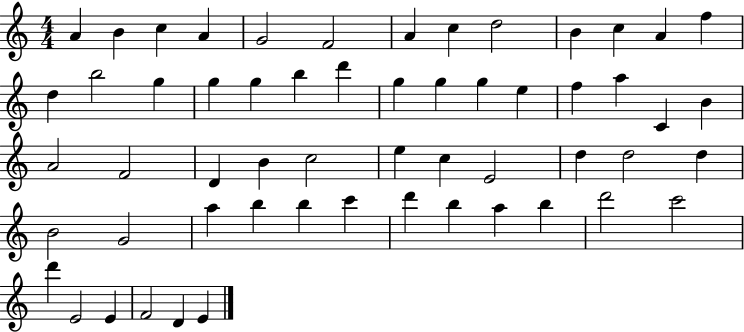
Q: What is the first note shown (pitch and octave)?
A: A4